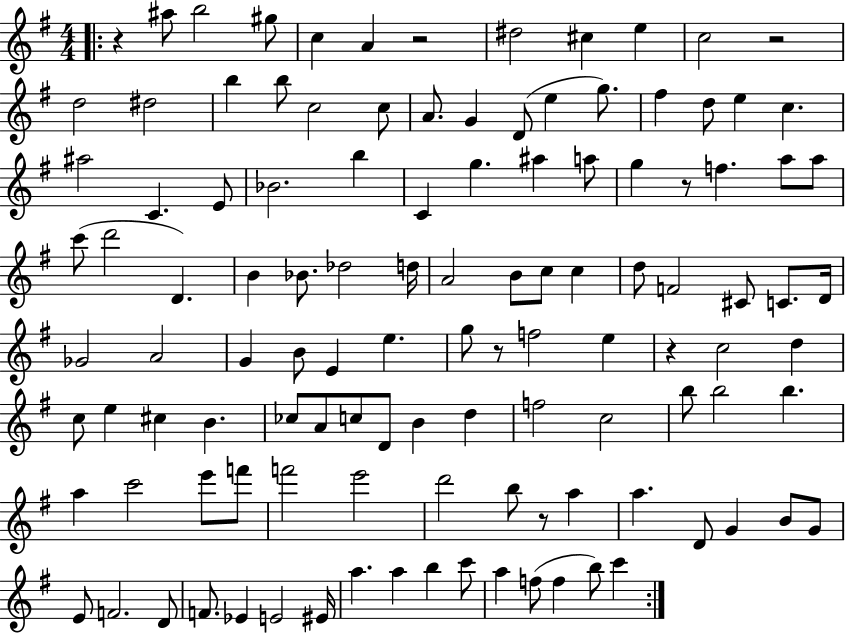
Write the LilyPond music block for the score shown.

{
  \clef treble
  \numericTimeSignature
  \time 4/4
  \key g \major
  \repeat volta 2 { \bar ".|:" r4 ais''8 b''2 gis''8 | c''4 a'4 r2 | dis''2 cis''4 e''4 | c''2 r2 | \break d''2 dis''2 | b''4 b''8 c''2 c''8 | a'8. g'4 d'8( e''4 g''8.) | fis''4 d''8 e''4 c''4. | \break ais''2 c'4. e'8 | bes'2. b''4 | c'4 g''4. ais''4 a''8 | g''4 r8 f''4. a''8 a''8 | \break c'''8( d'''2 d'4.) | b'4 bes'8. des''2 d''16 | a'2 b'8 c''8 c''4 | d''8 f'2 cis'8 c'8. d'16 | \break ges'2 a'2 | g'4 b'8 e'4 e''4. | g''8 r8 f''2 e''4 | r4 c''2 d''4 | \break c''8 e''4 cis''4 b'4. | ces''8 a'8 c''8 d'8 b'4 d''4 | f''2 c''2 | b''8 b''2 b''4. | \break a''4 c'''2 e'''8 f'''8 | f'''2 e'''2 | d'''2 b''8 r8 a''4 | a''4. d'8 g'4 b'8 g'8 | \break e'8 f'2. d'8 | f'8. ees'4 e'2 eis'16 | a''4. a''4 b''4 c'''8 | a''4 f''8( f''4 b''8) c'''4 | \break }
}